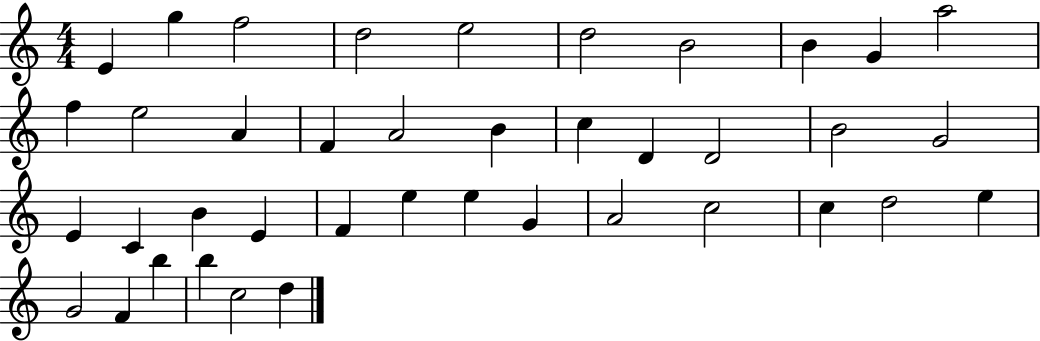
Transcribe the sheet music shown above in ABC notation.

X:1
T:
M:4/4
L:1/8
K:C
E2 g2 f4 | d4 e4 | d4 B4 | B2 G2 a4 |
f2 e4 A2 | F2 A4 B2 | c2 D2 D4 | B4 G4 |
E2 C2 B2 E2 | F2 e2 e2 G2 | A4 c4 | c2 d4 e2 |
G4 F2 b2 | b2 c4 d2 |]